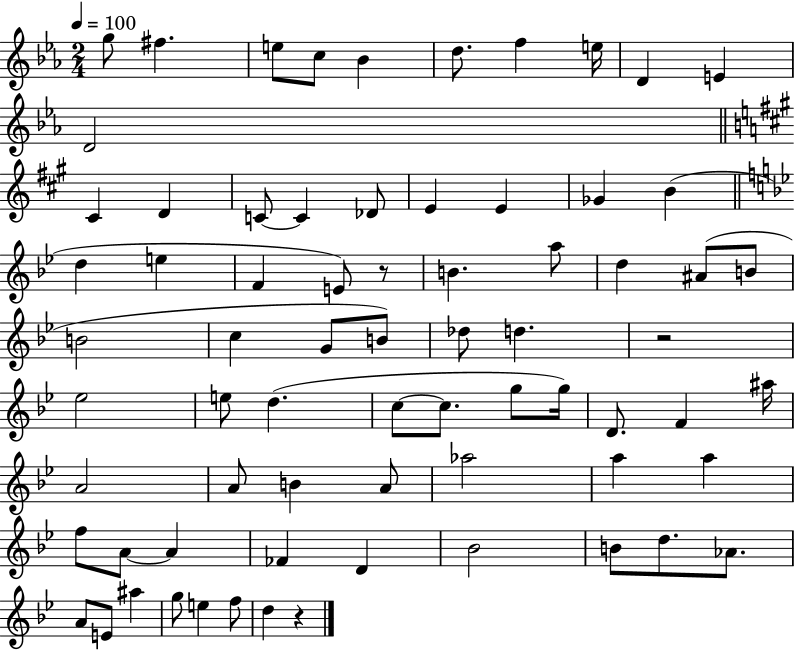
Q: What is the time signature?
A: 2/4